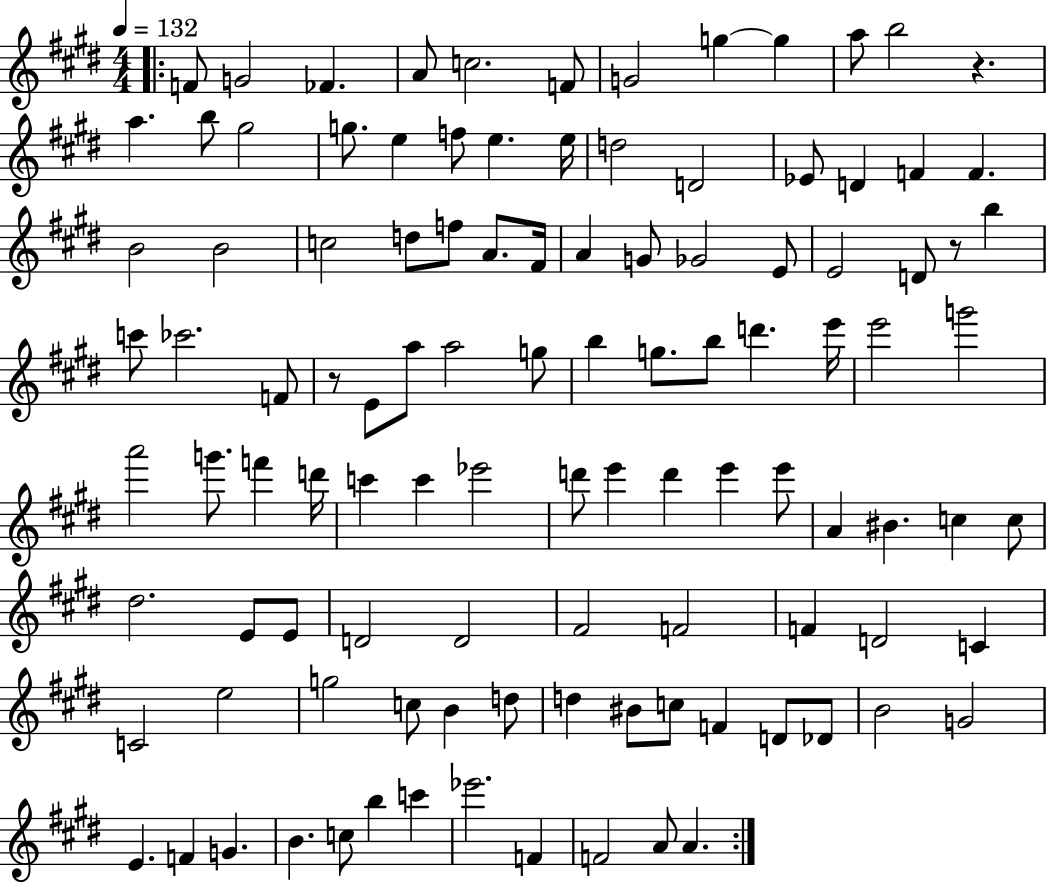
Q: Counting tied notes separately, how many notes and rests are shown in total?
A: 108